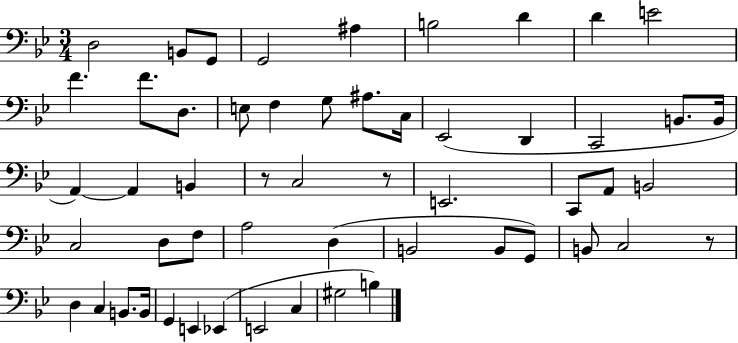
X:1
T:
M:3/4
L:1/8
K:Bb clef=bass
D,4 =B,, G,, | G,,4 ^A,2 | =B,4 D2 | D2 =E4 |
F3 F3/2 D,3/2 | =E, F,2 G, ^A,3/2 C,/2 | (E,,4 D,,2 | C,,4 =B,,3/2 =B,,/2 |
A,,2-) A,,2 =B,,2 | z C,4 z | =E,,6 | C,, A,, =B,,4 |
C,4 D, F, | A,4 (D,2 | =B,,4 =B,, G,,) | =B,, C,4 z |
D,2 C,2 =B,,3/2 =B,,/2 | G,,2 =E,,2 (_E,,2 | =E,,4 C,2 | ^G,4 =B,2) |]